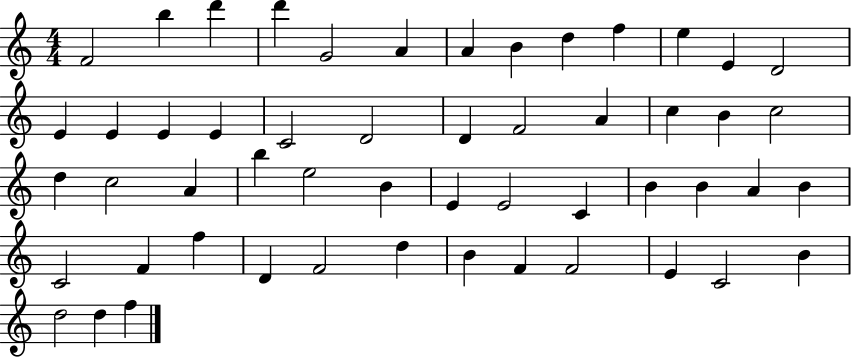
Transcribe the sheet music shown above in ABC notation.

X:1
T:
M:4/4
L:1/8
K:C
F4 b2 d'2 | d'2 G4 A2 | A2 B2 d2 f2 | e2 E2 D4 |
E2 E2 E2 E2 | C4 D4 | D2 F4 A2 | c2 B2 c4 |
d2 c4 A2 | b2 e4 B2 | E2 E4 C2 | B2 B2 A2 B2 |
C4 F2 f2 | D2 F4 d2 | B2 F2 F4 | E2 C4 B2 |
d4 d2 f2 |]